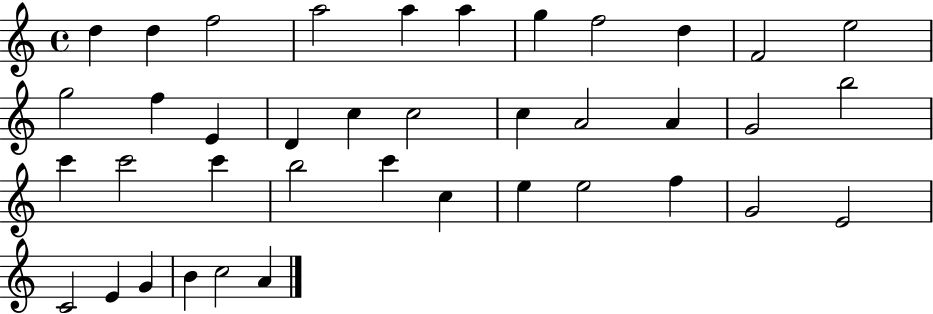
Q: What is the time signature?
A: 4/4